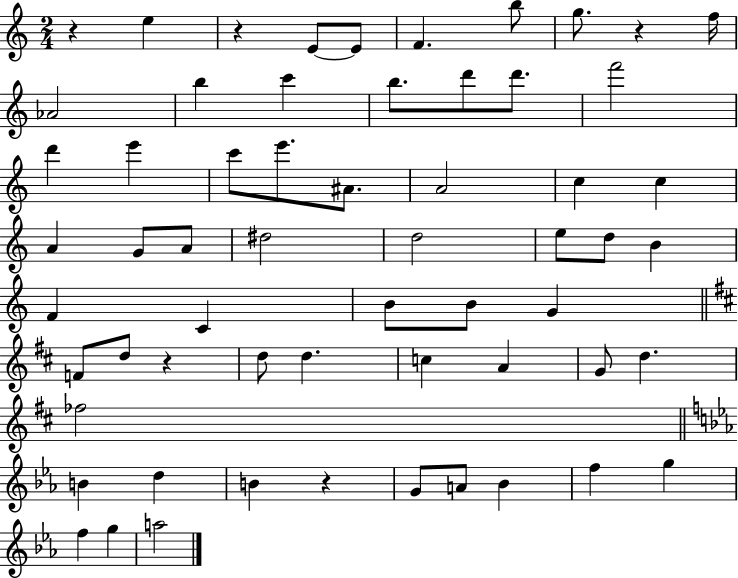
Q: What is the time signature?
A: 2/4